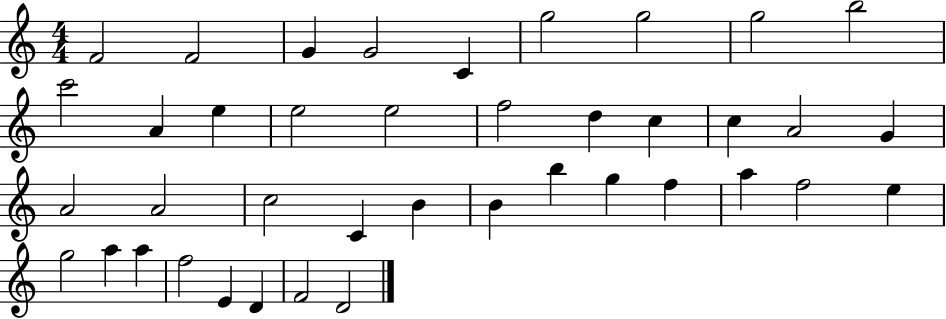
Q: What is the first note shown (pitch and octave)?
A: F4